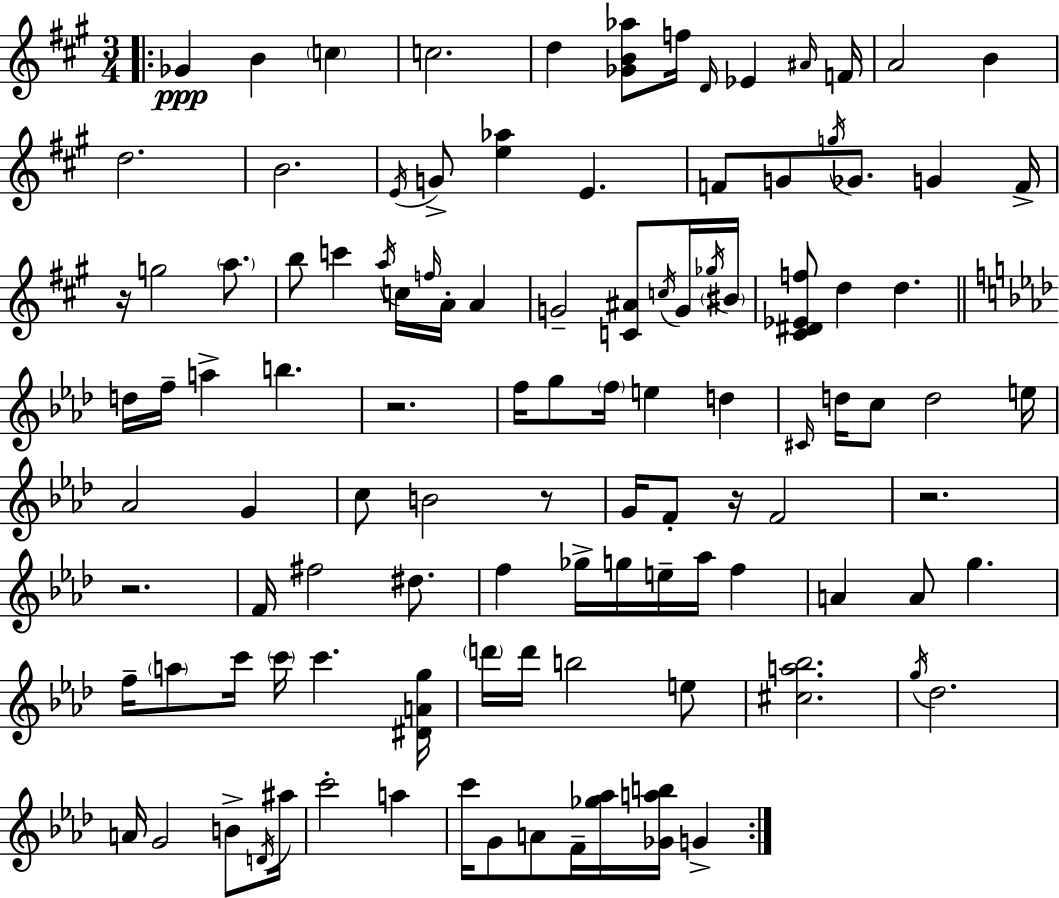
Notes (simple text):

Gb4/q B4/q C5/q C5/h. D5/q [Gb4,B4,Ab5]/e F5/s {D4/s} Eb4/q {A#4/s} F4/s A4/h B4/q D5/h. B4/h. {E4/s} G4/e [E5,Ab5]/q E4/q. F4/e G4/e {G5/s} Gb4/e. G4/q F4/s R/s G5/h A5/e. B5/e C6/q {A5/s} C5/s {F5/s} A4/s A4/q G4/h [C4,A#4]/e {C5/s} G4/s {Gb5/s} B#4/s [C#4,D#4,Eb4,F5]/e D5/q D5/q. D5/s F5/s A5/q B5/q. R/h. F5/s G5/e F5/s E5/q D5/q {C#4/s} D5/s C5/e D5/h E5/s Ab4/h G4/q C5/e B4/h R/e G4/s F4/e R/s F4/h R/h. R/h. F4/s F#5/h D#5/e. F5/q Gb5/s G5/s E5/s Ab5/s F5/q A4/q A4/e G5/q. F5/s A5/e C6/s C6/s C6/q. [D#4,A4,G5]/s D6/s D6/s B5/h E5/e [C#5,A5,Bb5]/h. {G5/s} Db5/h. A4/s G4/h B4/e {D4/s} A#5/s C6/h A5/q C6/s G4/e A4/e F4/s [Gb5,Ab5]/s [Gb4,A5,B5]/s G4/q